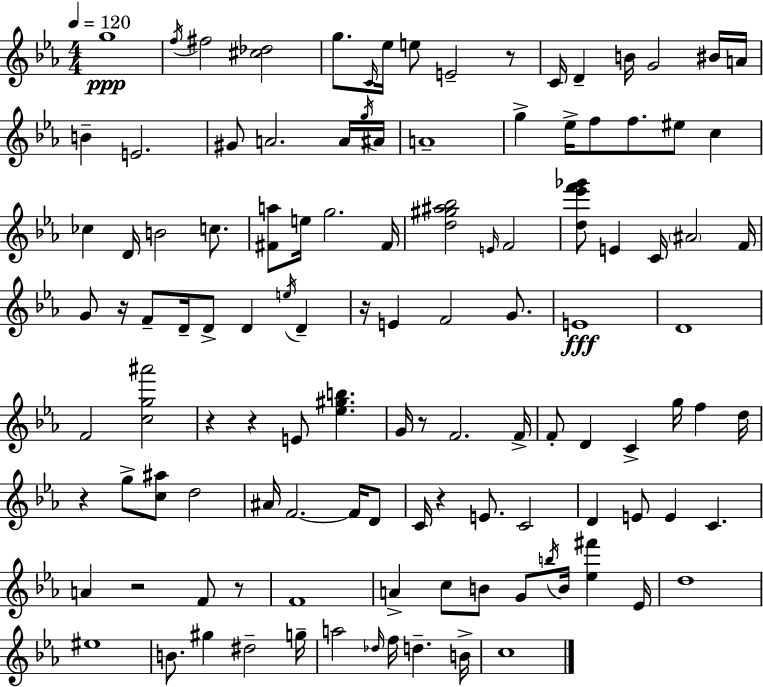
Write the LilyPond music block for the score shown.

{
  \clef treble
  \numericTimeSignature
  \time 4/4
  \key ees \major
  \tempo 4 = 120
  g''1\ppp | \acciaccatura { f''16 } fis''2 <cis'' des''>2 | g''8. \grace { c'16 } ees''16 e''8 e'2-- r8 | c'16 d'4-- b'16 g'2 bis'16 a'16 | \break b'4-- e'2. | gis'8 a'2. a'16 \acciaccatura { g''16 } ais'16 | a'1-- | g''4-> ees''16-> f''8 f''8. eis''8 c''4 | \break ces''4 d'16 b'2 c''8. | <fis' a''>8 e''16 g''2. fis'16 | <d'' gis'' ais'' bes''>2 \grace { e'16 } f'2 | <d'' ees''' f''' ges'''>8 e'4 c'16 \parenthesize ais'2 f'16 | \break g'8 r16 f'8-- d'16-- d'8-> d'4 \acciaccatura { e''16 } d'4-- | r16 e'4 f'2 g'8. | e'1\fff | d'1 | \break f'2 <c'' g'' ais'''>2 | r4 r4 e'8 <ees'' gis'' b''>4. | g'16 r8 f'2. f'16-> | f'8-. d'4 c'4-> g''16 f''4 d''16 | \break r4 g''8-> <c'' ais''>8 d''2 | ais'16 f'2.~ f'16 d'8 | c'16 r4 e'8. c'2 | d'4 e'8 e'4 c'4. | \break a'4 r2 f'8 r8 | f'1 | a'4-> c''8 b'8 g'8 \acciaccatura { b''16 } b'16 <ees'' fis'''>4 ees'16 | d''1 | \break eis''1 | b'8. gis''4 dis''2-- g''16-- | a''2 \grace { des''16 } f''16 d''4.-- b'16-> | c''1 | \break \bar "|."
}